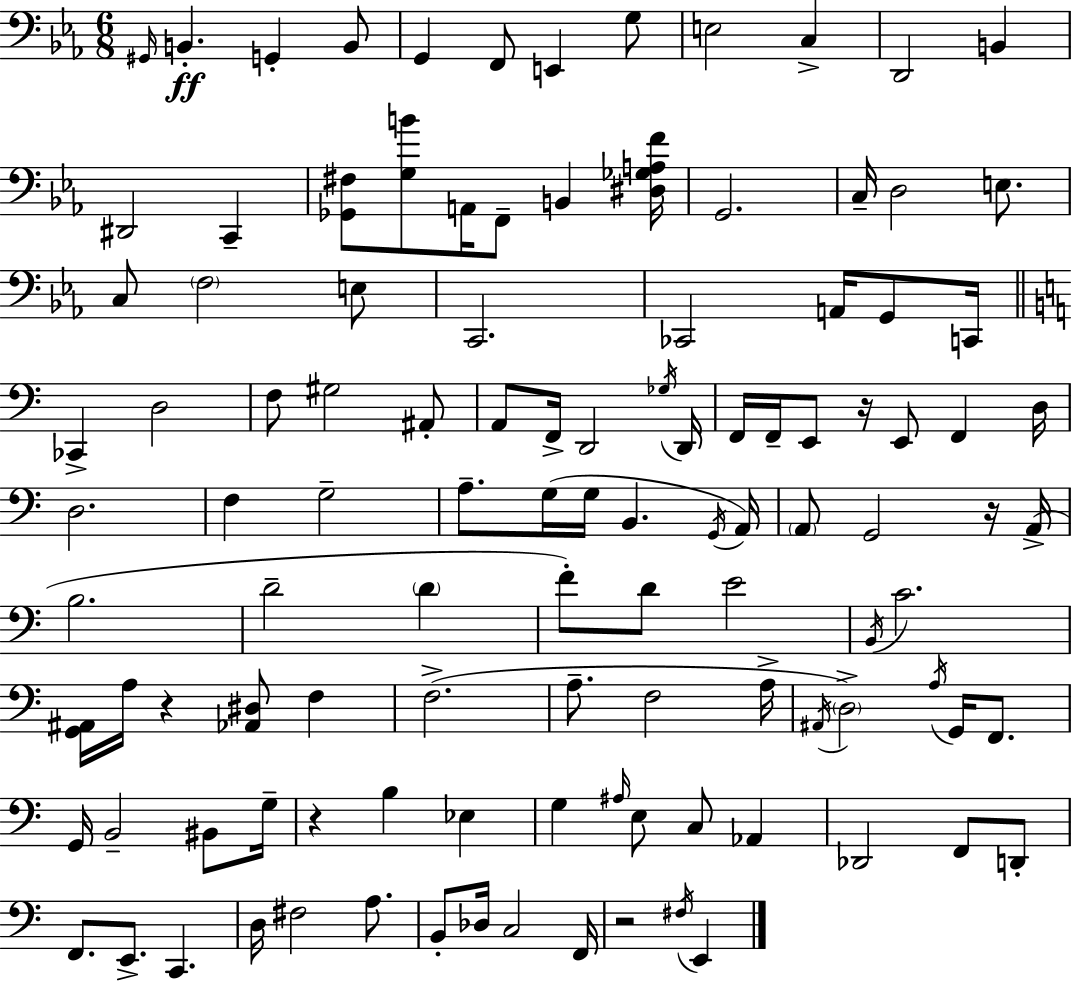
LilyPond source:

{
  \clef bass
  \numericTimeSignature
  \time 6/8
  \key c \minor
  \grace { gis,16 }\ff b,4.-. g,4-. b,8 | g,4 f,8 e,4 g8 | e2 c4-> | d,2 b,4 | \break dis,2 c,4-- | <ges, fis>8 <g b'>8 a,16 f,8-- b,4 <dis ges a f'>16 | g,2. | c16-- d2 e8. | \break c8 \parenthesize f2 e8 | c,2. | ces,2 a,16 g,8 c,16 | \bar "||" \break \key c \major ces,4-> d2 | f8 gis2 ais,8-. | a,8 f,16-> d,2 \acciaccatura { ges16 } d,16 | f,16 f,16-- e,8 r16 e,8 f,4 d16 | \break d2. | f4 g2-- | a8.-- g16( g16 b,4. \acciaccatura { g,16 }) a,16 | \parenthesize a,8 g,2 r16 a,16->( | \break b2. | d'2-- \parenthesize d'4 | f'8-.) d'8 e'2 | \acciaccatura { b,16 } c'2. | \break <g, ais,>16 a16 r4 <aes, dis>8 f4 | f2.->( | a8.-- f2 a16-> | \acciaccatura { ais,16 } \parenthesize d2->) \acciaccatura { a16 } g,16 f,8. | \break g,16 b,2-- bis,8 g16-- | r4 b4 ees4 | g4 \grace { ais16 } e8 c8 aes,4 | des,2 f,8 d,8-. | \break f,8. e,8.-> c,4. | d16 fis2 a8. | b,8-. des16 c2 f,16 | r2 \acciaccatura { fis16 } e,4 | \break \bar "|."
}